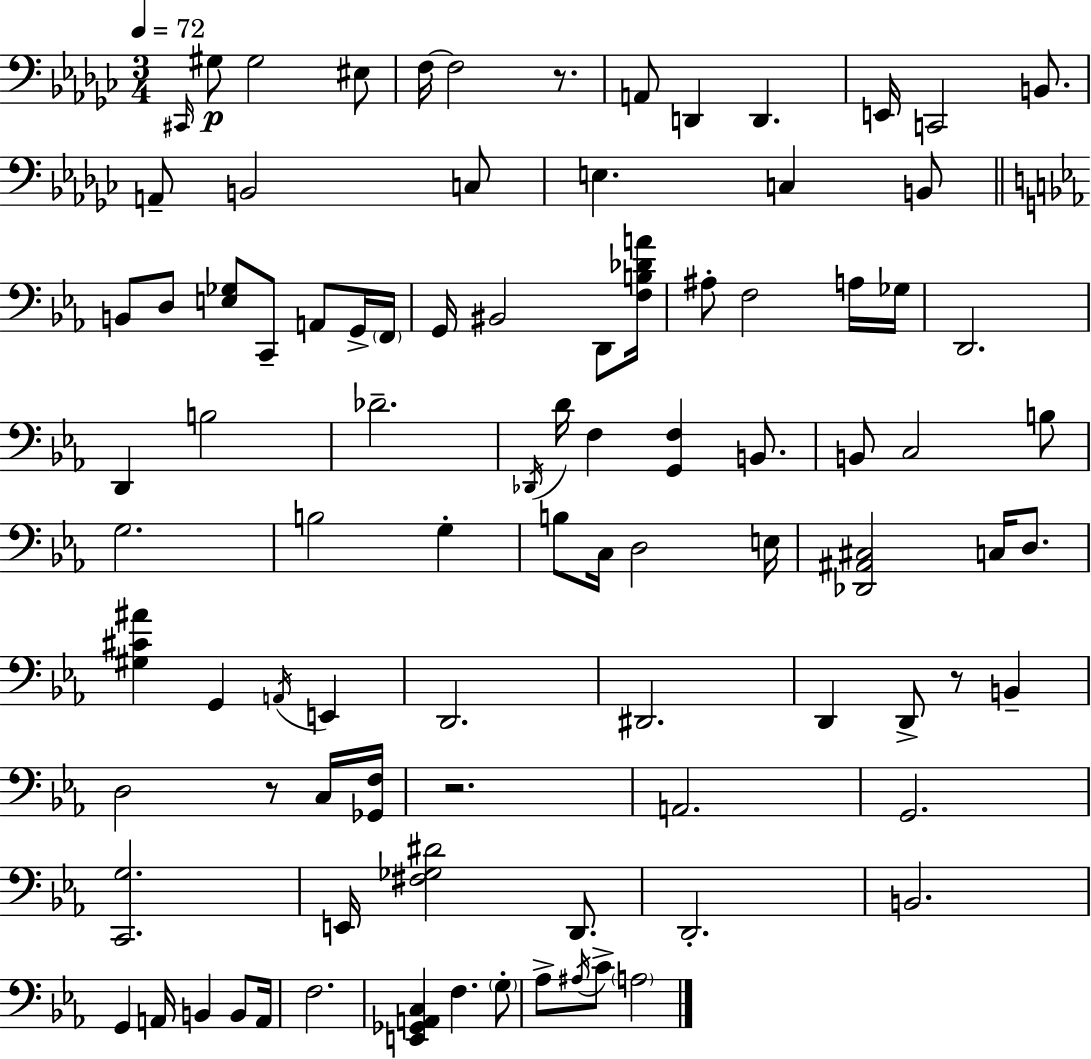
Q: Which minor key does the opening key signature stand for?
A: Eb minor